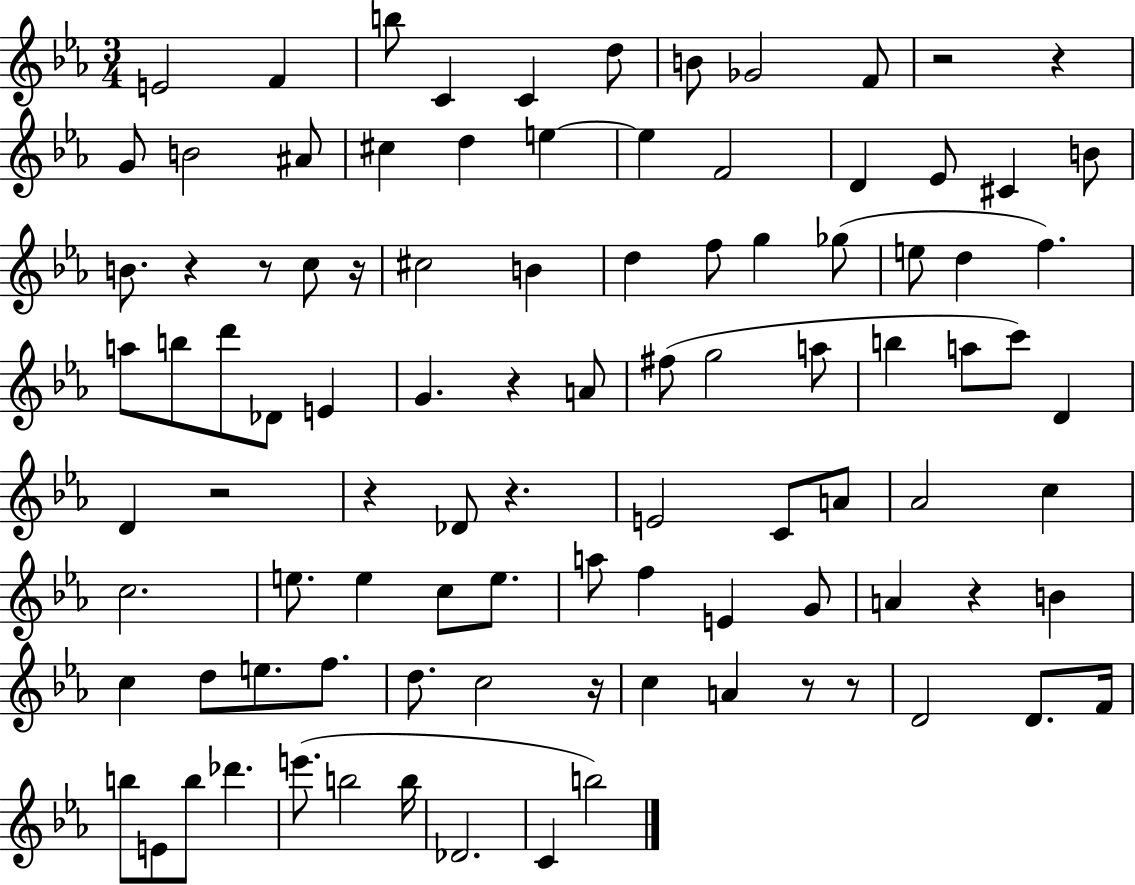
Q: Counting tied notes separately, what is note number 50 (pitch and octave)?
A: C4